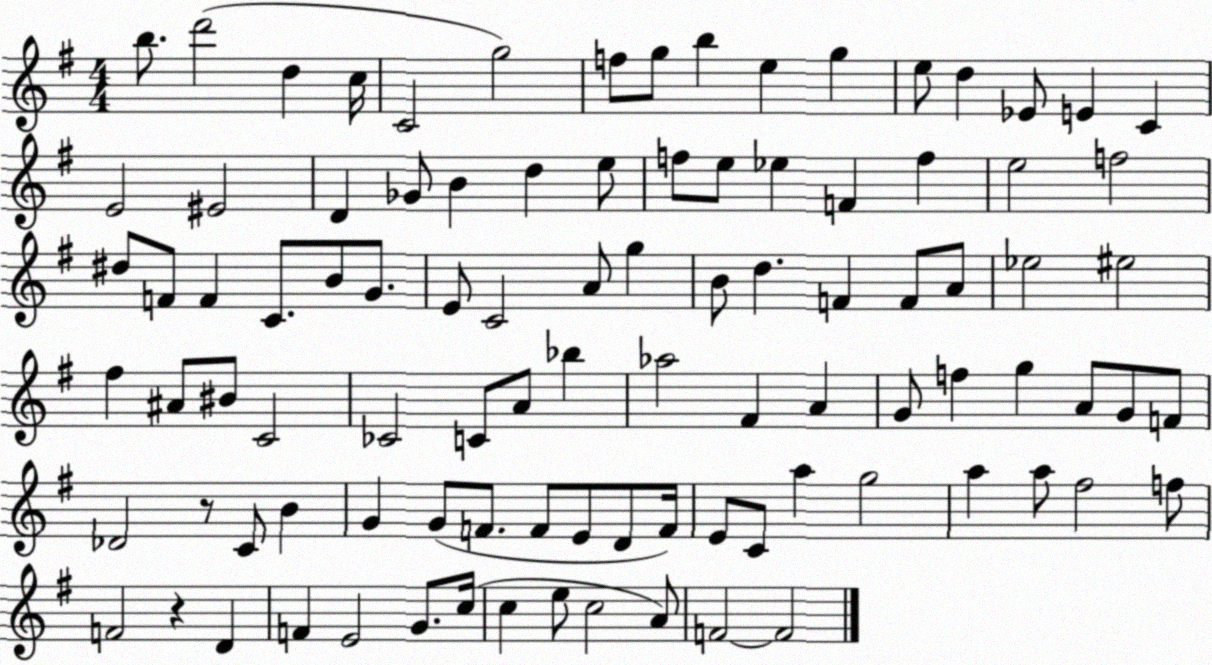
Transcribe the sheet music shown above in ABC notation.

X:1
T:
M:4/4
L:1/8
K:G
b3/2 (d'4 d2 c/2 | C4 g4) | =f g b2 e2 g2 | e d2 _E =E2 C2 |
E4 ^E4 | D2 _G B2 d2 e | =f e _e2 =F2 =f2 | e4 =f4 |
^d =F =F2 C3/2 B G3/2 | E C4 A g2 | B d3 =F2 =F A | _e4 ^e4 |
f2 ^A ^B C4 | _C4 =C A _b2 | _a4 F2 =A2 | G =f2 g2 A G =F |
_D4 z C B2 | G2 (G =F3/2 =F E D =F/2) | E C a2 g4 | a2 a f4 =f |
=F4 z2 D2 | =F2 E4 G3/2 (c/2 | c2 e c4 A) | =F4- =F4 |]